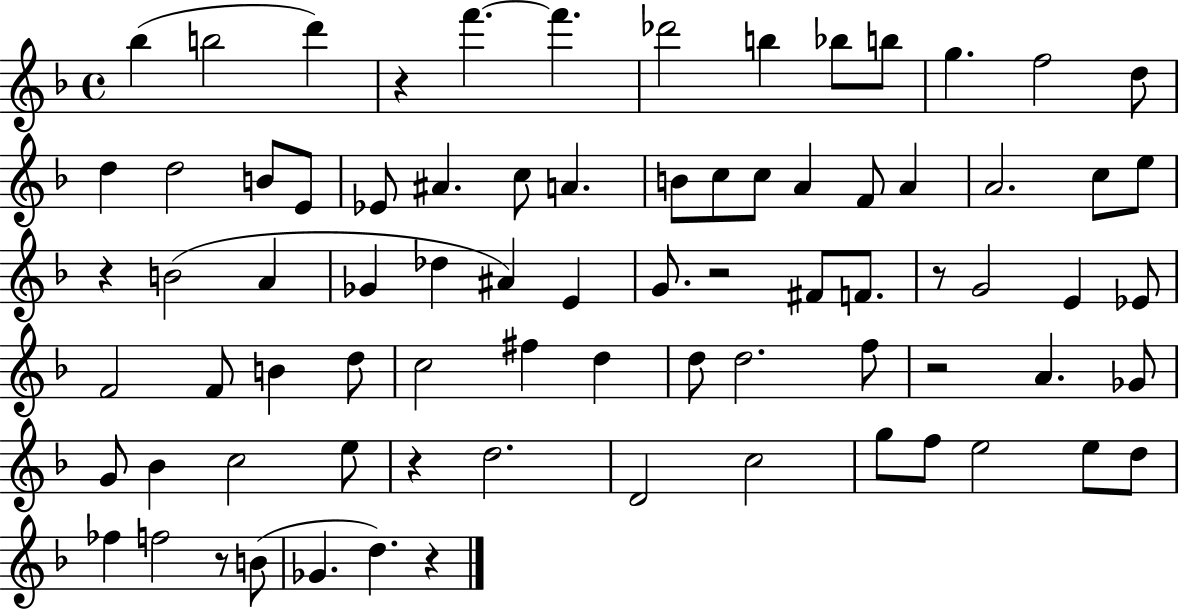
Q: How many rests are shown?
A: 8